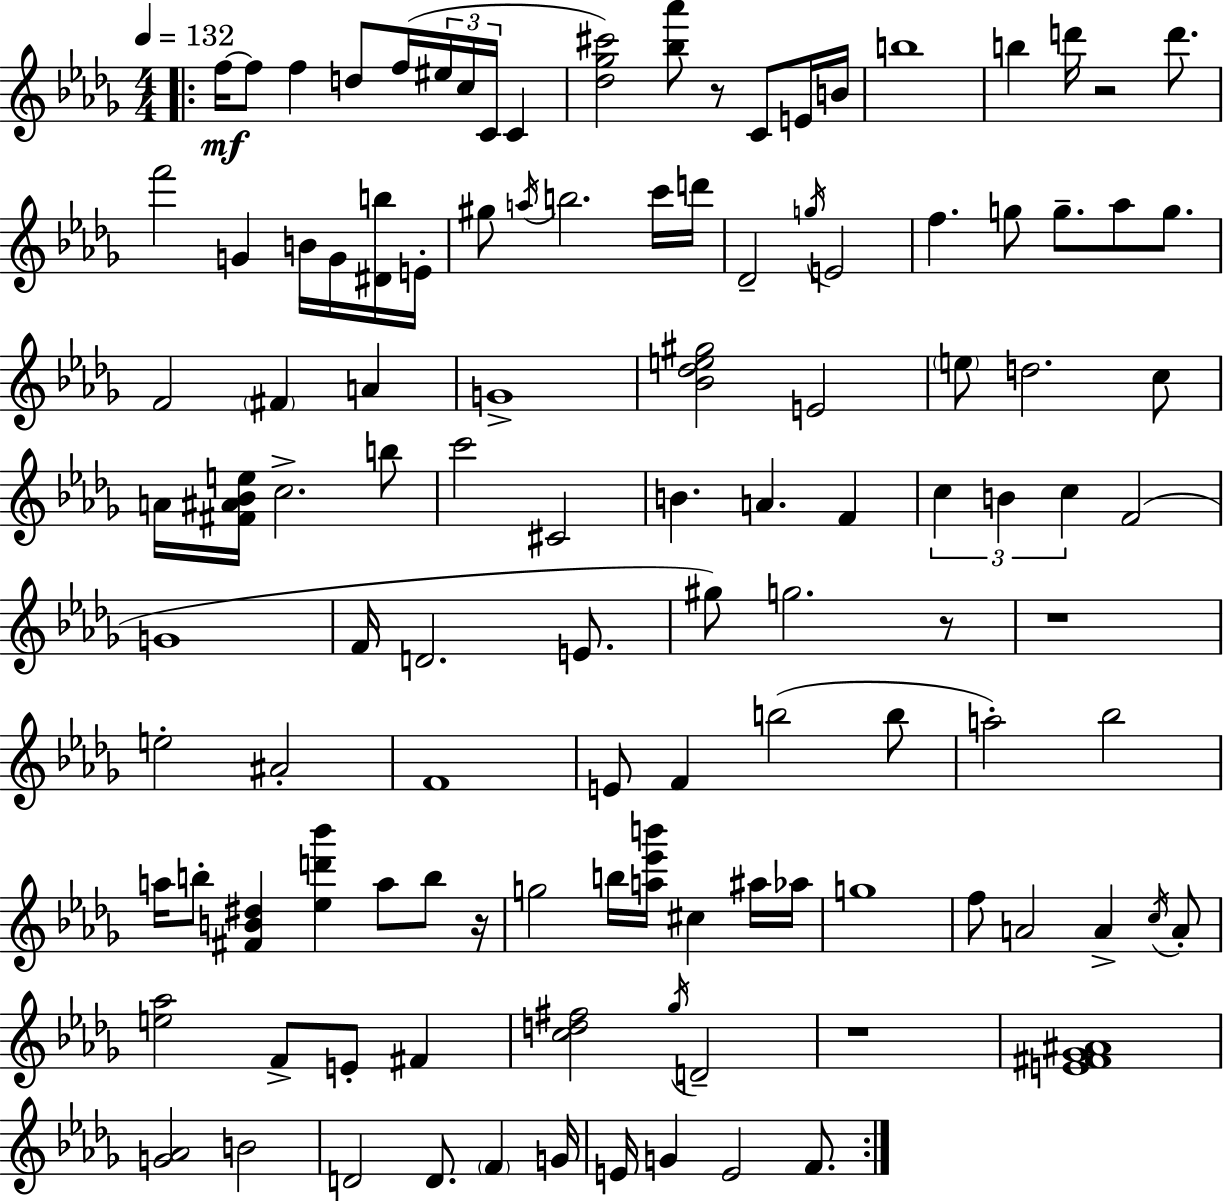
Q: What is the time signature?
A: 4/4